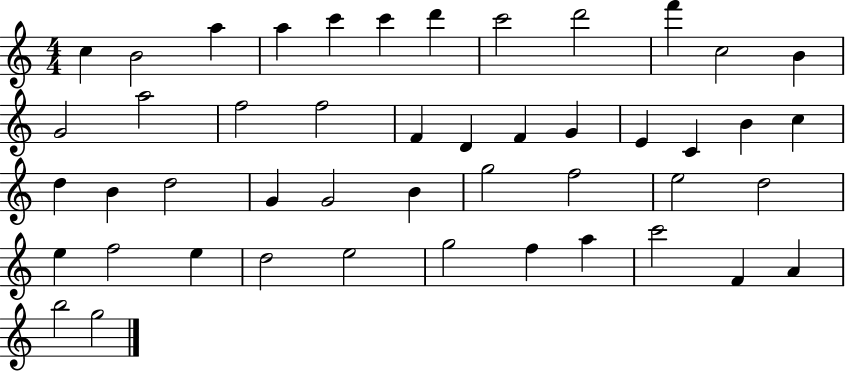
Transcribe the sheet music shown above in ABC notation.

X:1
T:
M:4/4
L:1/8
K:C
c2 B4 a2 | a2 c'2 c'2 d'2 | c'4 d'4 | f'2 c4 B2 |
G4 a4 | f4 f4 | F2 D2 F2 G2 | E2 C2 B2 c2 |
d2 B2 d4 | G2 G4 B2 | g4 f4 | e4 d4 |
e2 f4 e2 | d4 e4 | g4 f2 a2 | c'4 F2 A2 |
b4 g4 |]